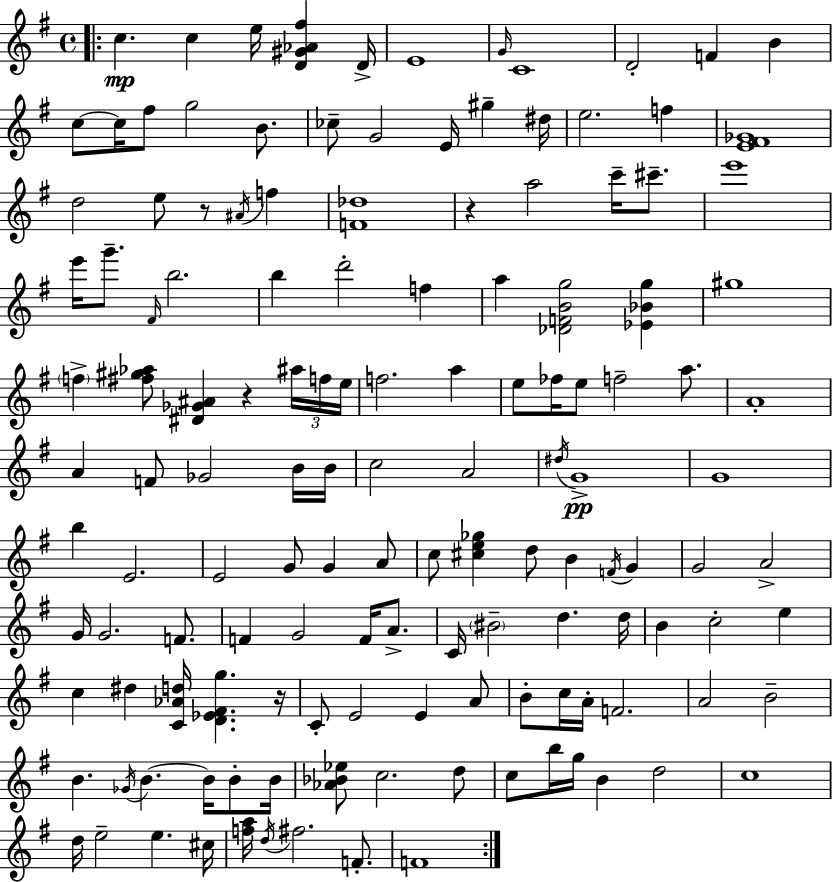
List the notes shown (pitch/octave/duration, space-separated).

C5/q. C5/q E5/s [D4,G#4,Ab4,F#5]/q D4/s E4/w {G4/s} C4/w D4/h F4/q B4/q C5/e C5/s F#5/e G5/h B4/e. Cb5/e G4/h E4/s G#5/q D#5/s E5/h. F5/q [E4,F#4,Gb4]/w D5/h E5/e R/e {A#4/s} F5/q [F4,Db5]/w R/q A5/h C6/s C#6/e. E6/w E6/s G6/e. {F#4/s} B5/h. B5/q D6/h F5/q A5/q [Db4,F4,B4,G5]/h [Eb4,Bb4,G5]/q G#5/w F5/q [F#5,G#5,Ab5]/e [D#4,Gb4,A#4]/q R/q 3(A#5/s F5/s E5/s) F5/h. A5/q E5/e Fb5/s E5/e F5/h A5/e. A4/w A4/q F4/e Gb4/h B4/s B4/s C5/h A4/h {D#5/s} G4/w G4/w B5/q E4/h. E4/h G4/e G4/q A4/e C5/e [C#5,E5,Gb5]/q D5/e B4/q {F4/s} G4/q G4/h A4/h G4/s G4/h. F4/e. F4/q G4/h F4/s A4/e. C4/s B#4/h D5/q. D5/s B4/q C5/h E5/q C5/q D#5/q [C4,Ab4,D5]/s [D4,Eb4,F#4,G5]/q. R/s C4/e E4/h E4/q A4/e B4/e C5/s A4/s F4/h. A4/h B4/h B4/q. {Gb4/s} B4/q. B4/s B4/e B4/s [Ab4,Bb4,Eb5]/e C5/h. D5/e C5/e B5/s G5/s B4/q D5/h C5/w D5/s E5/h E5/q. C#5/s [F5,A5]/s {D5/s} F#5/h. F4/e. F4/w